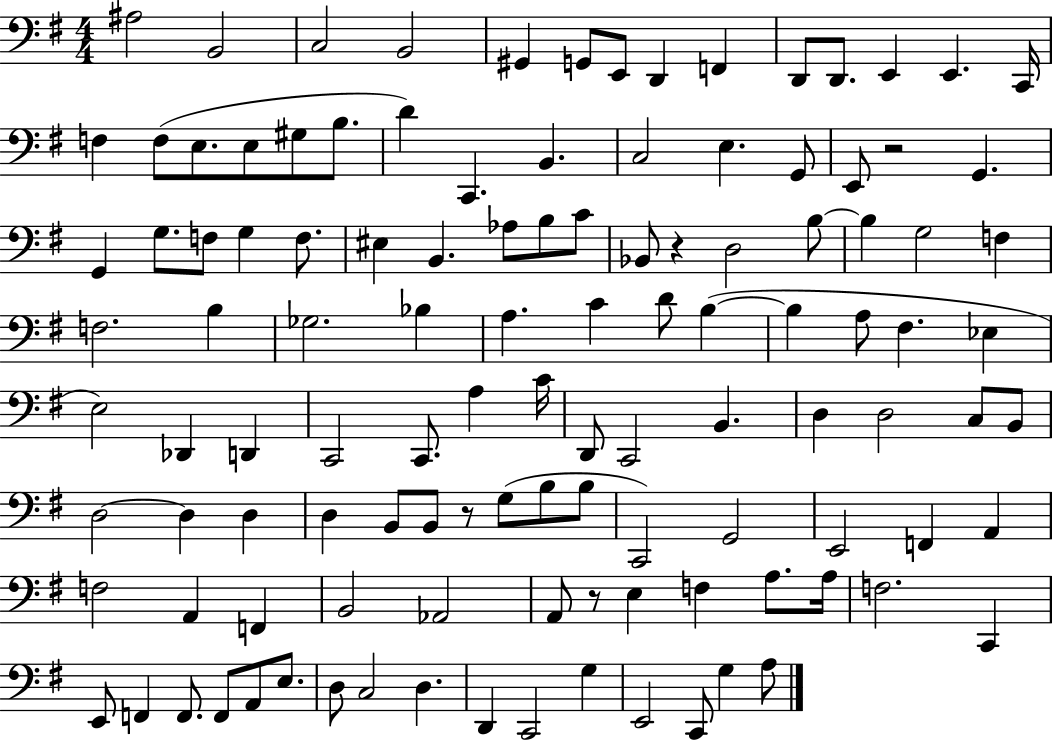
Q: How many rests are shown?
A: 4